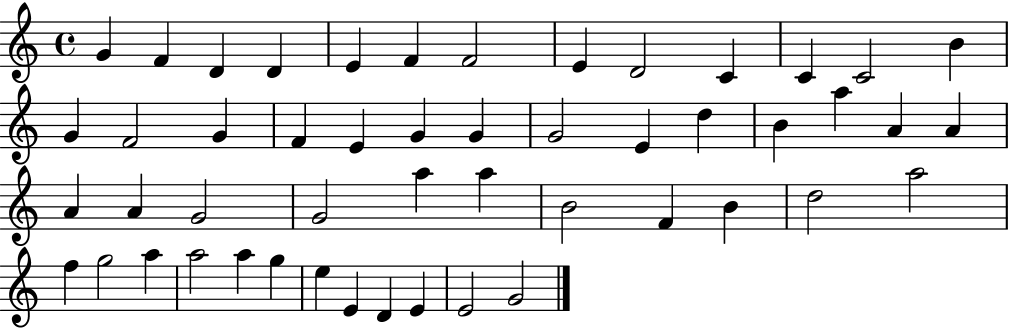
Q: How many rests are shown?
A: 0